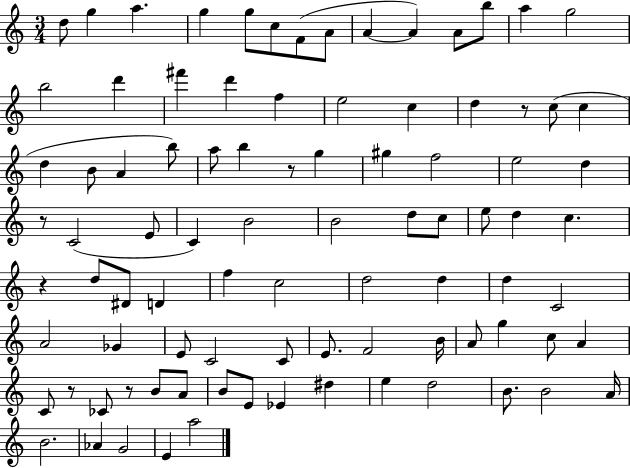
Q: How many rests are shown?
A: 6